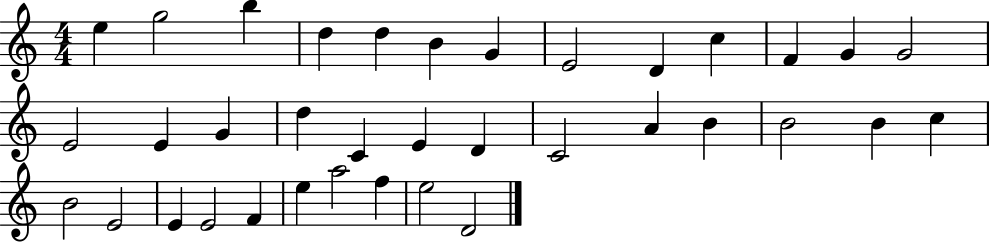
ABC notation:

X:1
T:
M:4/4
L:1/8
K:C
e2 g4 b2 | d2 d2 B2 G2 | E4 D2 c2 | F2 G2 G4 |
E4 E2 G2 | d2 C2 E2 D2 | C4 A2 B2 | B4 B2 c2 |
B4 E4 | E2 E4 F2 | e2 a4 f2 | e4 D4 |]